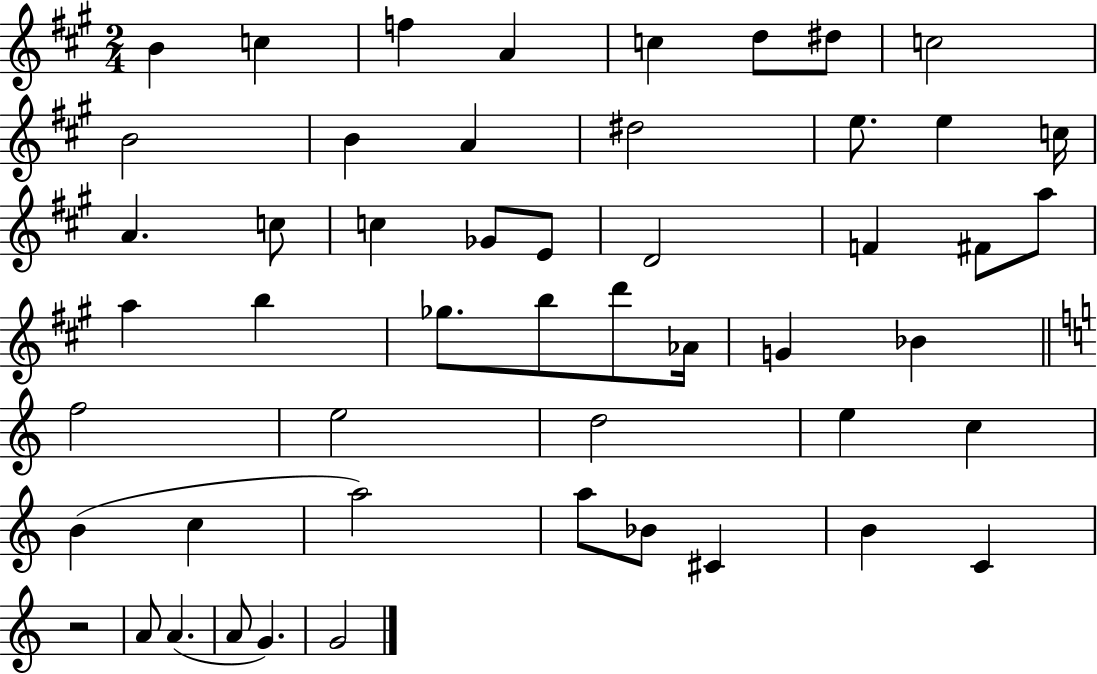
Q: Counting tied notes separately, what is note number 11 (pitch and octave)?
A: A4